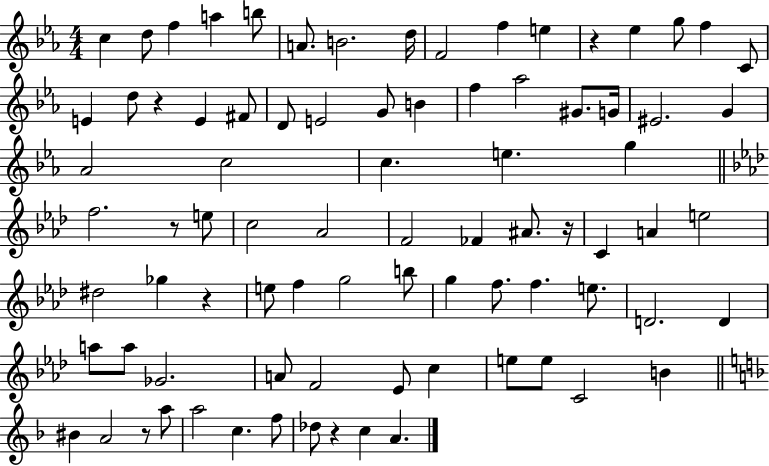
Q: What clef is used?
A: treble